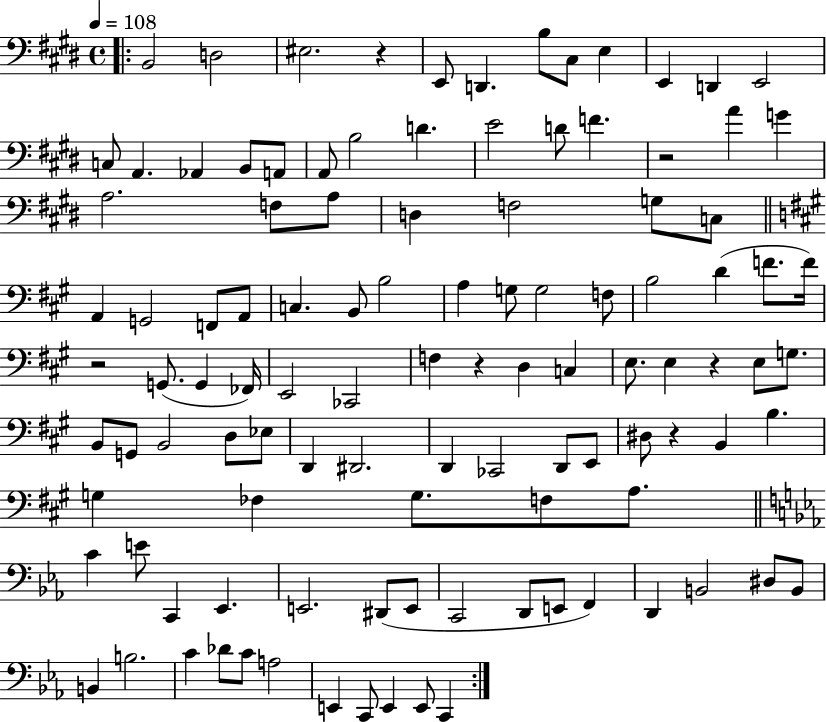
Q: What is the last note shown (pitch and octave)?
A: C2